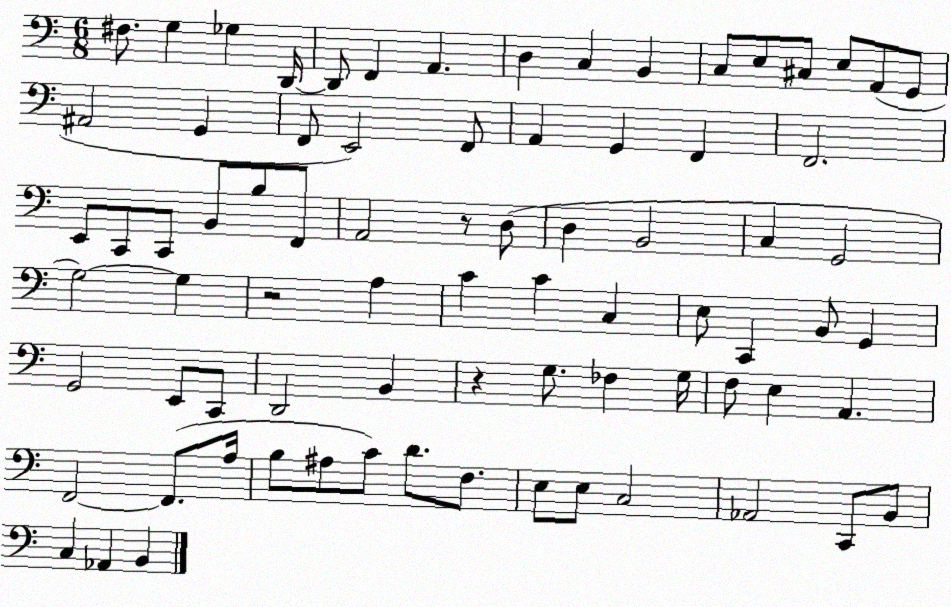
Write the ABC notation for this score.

X:1
T:
M:6/8
L:1/8
K:C clef=bass
^F,3/2 G,2 _G,2 D,,/2- | D,, F,,2 A,,3 | D,2 C,2 B,,2 | C, E, ^C, E, (A,, G,, |
^A,,4 G,,2 | F,, E,,4) F,, | A,,2 G,,2 F,,2 | F,,6 |
E,, C,, C,, B,, B, F,, | A,,4 z (D, | D,2 B,,4 | C,2 G,,4 |
G,4-) G,2 | z4 A,2 | C2 C2 C,2 | E, C,,2 B,, G,,2 |
G,,4 E,, C,, | D,,4 B,,2 | z2 G,3/2 _F,2 G,/2 | F, E,2 A,,3 |
F,,4- (F,,3/2 A,/2 | B, ^A, C) D3/2 F,3/2 | E, E, C,4 | _A,,4 C,, B,, |
C,2 _A,,2 B,,2 |]